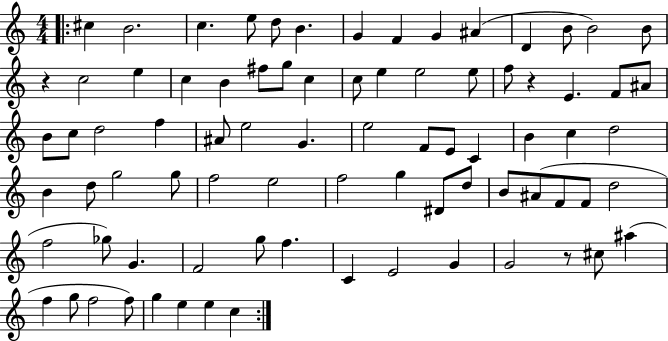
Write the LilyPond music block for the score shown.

{
  \clef treble
  \numericTimeSignature
  \time 4/4
  \key c \major
  \repeat volta 2 { \bar ".|:" cis''4 b'2. | c''4. e''8 d''8 b'4. | g'4 f'4 g'4 ais'4( | d'4 b'8 b'2) b'8 | \break r4 c''2 e''4 | c''4 b'4 fis''8 g''8 c''4 | c''8 e''4 e''2 e''8 | f''8 r4 e'4. f'8 ais'8 | \break b'8 c''8 d''2 f''4 | ais'8 e''2 g'4. | e''2 f'8 e'8 c'4 | b'4 c''4 d''2 | \break b'4 d''8 g''2 g''8 | f''2 e''2 | f''2 g''4 dis'8 d''8 | b'8 ais'8( f'8 f'8 d''2 | \break f''2 ges''8) g'4. | f'2 g''8 f''4. | c'4 e'2 g'4 | g'2 r8 cis''8 ais''4( | \break f''4 g''8 f''2 f''8) | g''4 e''4 e''4 c''4 | }
}